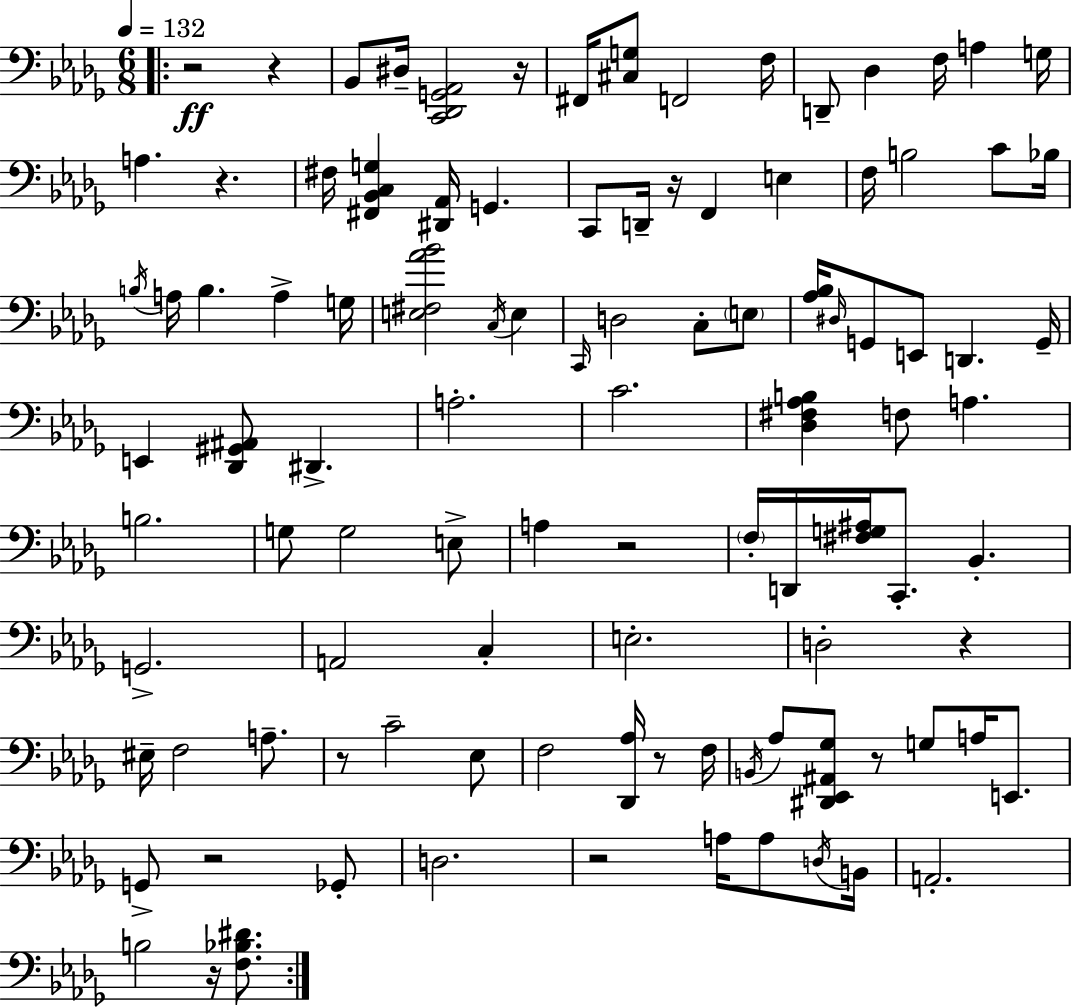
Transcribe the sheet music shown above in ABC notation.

X:1
T:
M:6/8
L:1/8
Q:1/4=132
K:Bbm clef=bass
|: !ff!z4 z2 | B,, !tenuto!^D,/2 [C,,_D,,=G,,A,,]4 z/2 | ^F,,/2 [^C,=G,] =F,,4 =F,/2 | !tenuto!=D,, _D,2 F,/2 =A,2 =G,/2 |
=A,3 z3 | ^F,/2 [^F,,B,,C,=G,]2 [^D,,A,,]/2 =G,,3 | C,, !tenuto!=D,,/2 z/2 F,,2 =E,2 | F,/2 =B,4 C _B,/2 |
{/=B,/2} =A,/2 =B,3 !accent!=A,2 =G,/2 | [=E,^F,AB]4 {/C,/2} =E,2 | {C,,/2} =D,4 .C, =E, | [A,B,]/2 {^D,/2} =G,, =E,, =D,,3 !tenuto!=G,,/2 |
=E,,2 [D,,^G,,^A,,] !accent!^D,,3 | .=A,6 | C6 | [D,^F,A,=B,]2 =F, =A,3 |
=B,6 | =G, =G,4 !accent!=E, | =A,2 z4 | .F,/2 =D,,/2 [^F,=G,^A,]/2 .C,,3/2 .B,,3 |
!accent!=G,,6 | =A,,4 .C,2 | .=E,6 | .=D,4 z2 |
!tenuto!^E,/2 F,4 !tenuto!=A,3/2 | z !tenuto!C4 E, | F,4 [D,,A,]/2 z F,/2 | {/=B,,/2} A, [^D,,E,,^A,,G,] z =G, =A,/2 =E,,3/2 |
!accent!=G,, z4 ._G,, | =D,6 | z4 =A,/2 =A, {/=D,/2} =B,,/2 | .=A,,6 |
=B,4 z/2 [F,_B,^D]3/2 :|